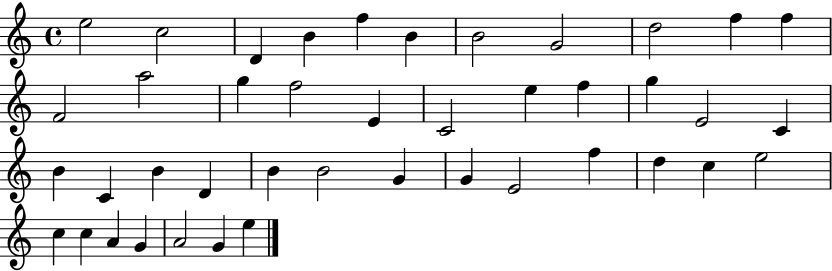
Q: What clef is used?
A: treble